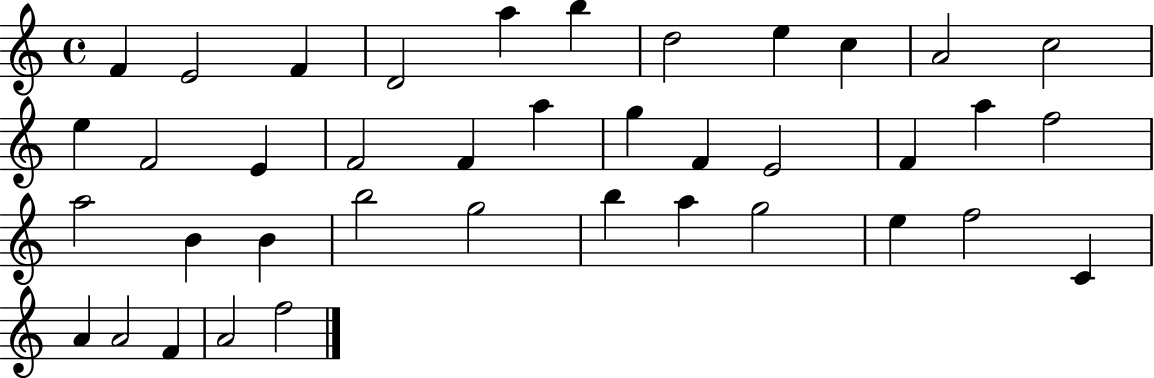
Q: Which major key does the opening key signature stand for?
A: C major